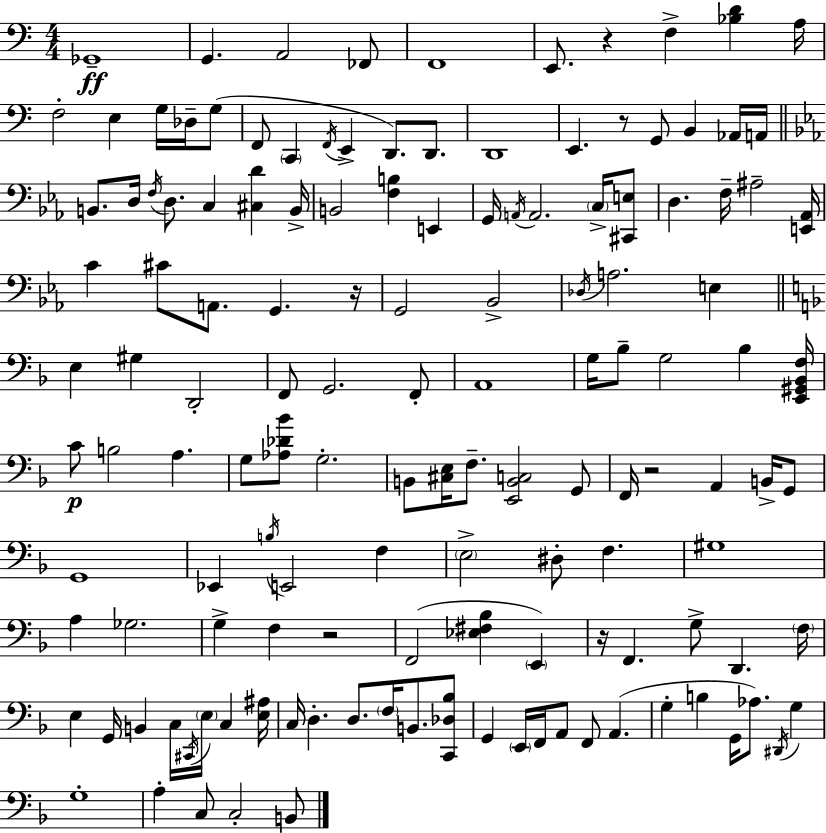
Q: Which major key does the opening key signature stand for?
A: C major